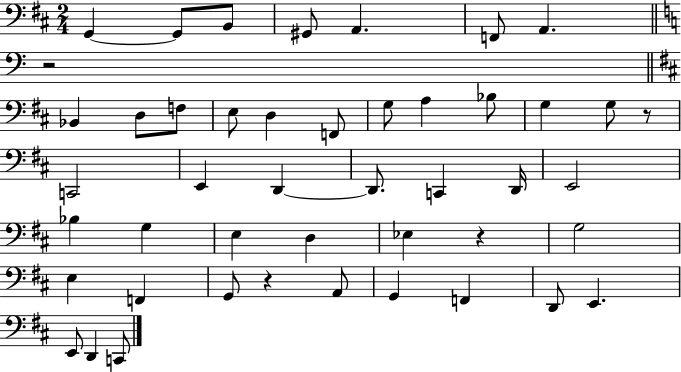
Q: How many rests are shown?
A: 4